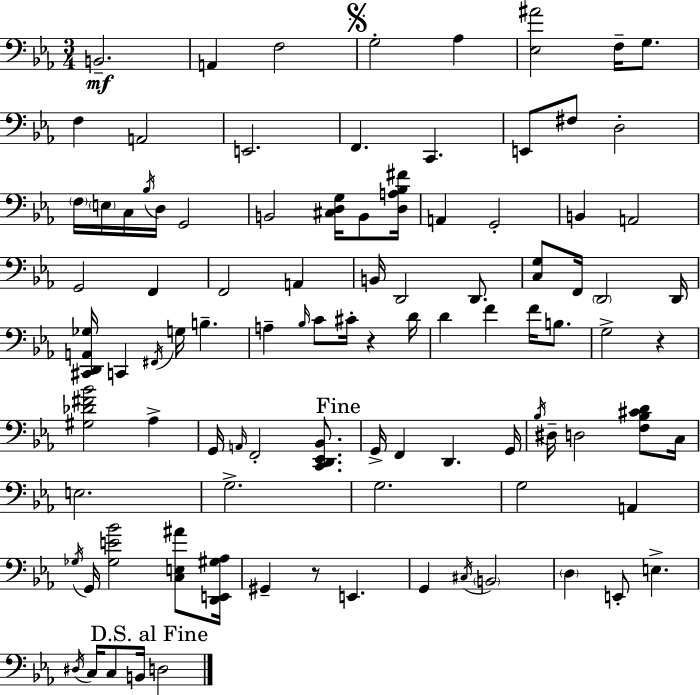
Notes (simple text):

B2/h. A2/q F3/h G3/h Ab3/q [Eb3,A#4]/h F3/s G3/e. F3/q A2/h E2/h. F2/q. C2/q. E2/e F#3/e D3/h F3/s E3/s C3/s {Bb3/s} D3/s G2/h B2/h [C#3,D3,G3]/s B2/e [D3,A3,Bb3,F#4]/s A2/q G2/h B2/q A2/h G2/h F2/q F2/h A2/q B2/s D2/h D2/e. [C3,G3]/e F2/s D2/h D2/s [C#2,D2,A2,Gb3]/s C2/q {F#2/s} G3/s B3/q. A3/q {Bb3/s} C4/e C#4/s R/q D4/s D4/q F4/q F4/s B3/e. G3/h R/q [G#3,Db4,F#4,Bb4]/h Ab3/q G2/s {A2/s} F2/h [C2,D2,Eb2,Bb2]/e. G2/s F2/q D2/q. G2/s {Bb3/s} D#3/s D3/h [F3,Bb3,C#4,D4]/e C3/s E3/h. G3/h. G3/h. G3/h A2/q {Gb3/s} G2/s [Gb3,E4,Bb4]/h [C3,E3,A#4]/e [D2,E2,G#3,Ab3]/s G#2/q R/e E2/q. G2/q {C#3/s} B2/h D3/q E2/e E3/q. {D#3/s} C3/s C3/e B2/s D3/h